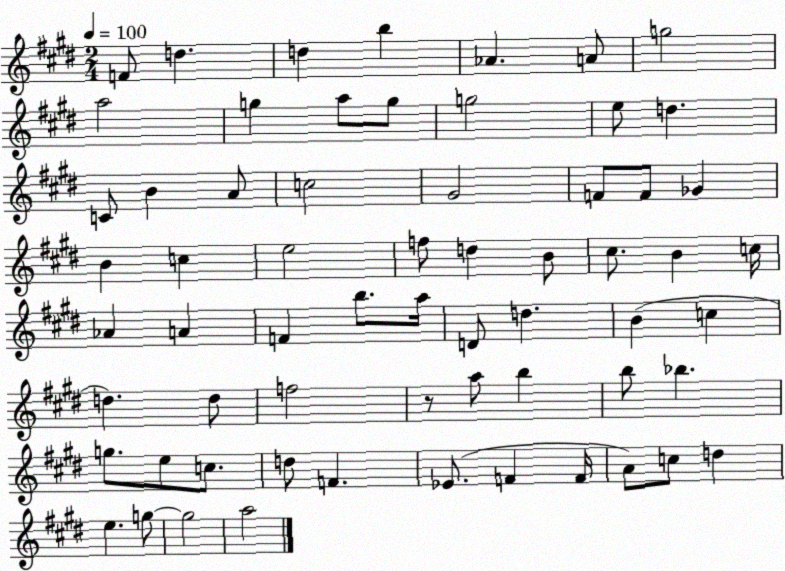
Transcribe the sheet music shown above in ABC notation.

X:1
T:
M:2/4
L:1/8
Q:1/4=100
K:E
=F =d3 | =d2 b2 | _A3 =A | =g4 |
a4 | =g2 a =g | =g4 | e =d3 |
=C B2 A | =c4 | G4 | =F =F _G2 |
B2 =c2 | e4 | =f =d2 B | c3/2 B2 =c/2 |
_A2 =A2 | =F2 b3/2 a/2 | =D =d3 | (B2 =c2 |
=d3) =d | =f4 | z a b2 | b _b3 |
=g3/2 e =c3/2 | =d =F3 | (_E3/2 =F2 =F/2 | A) =c =d2 |
e3 =g- | =g4 | a4 |]